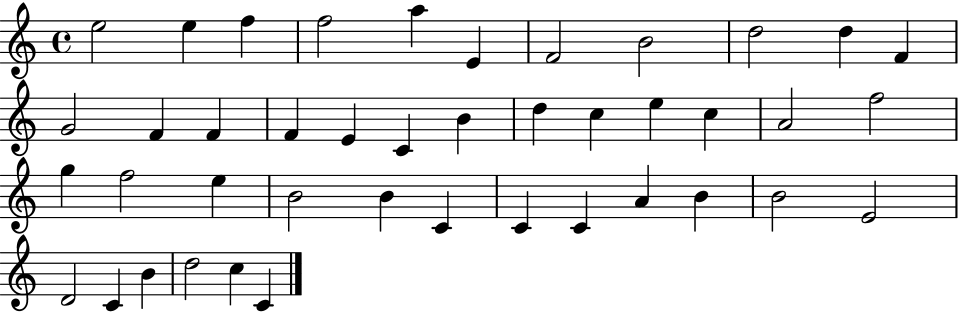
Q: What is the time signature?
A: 4/4